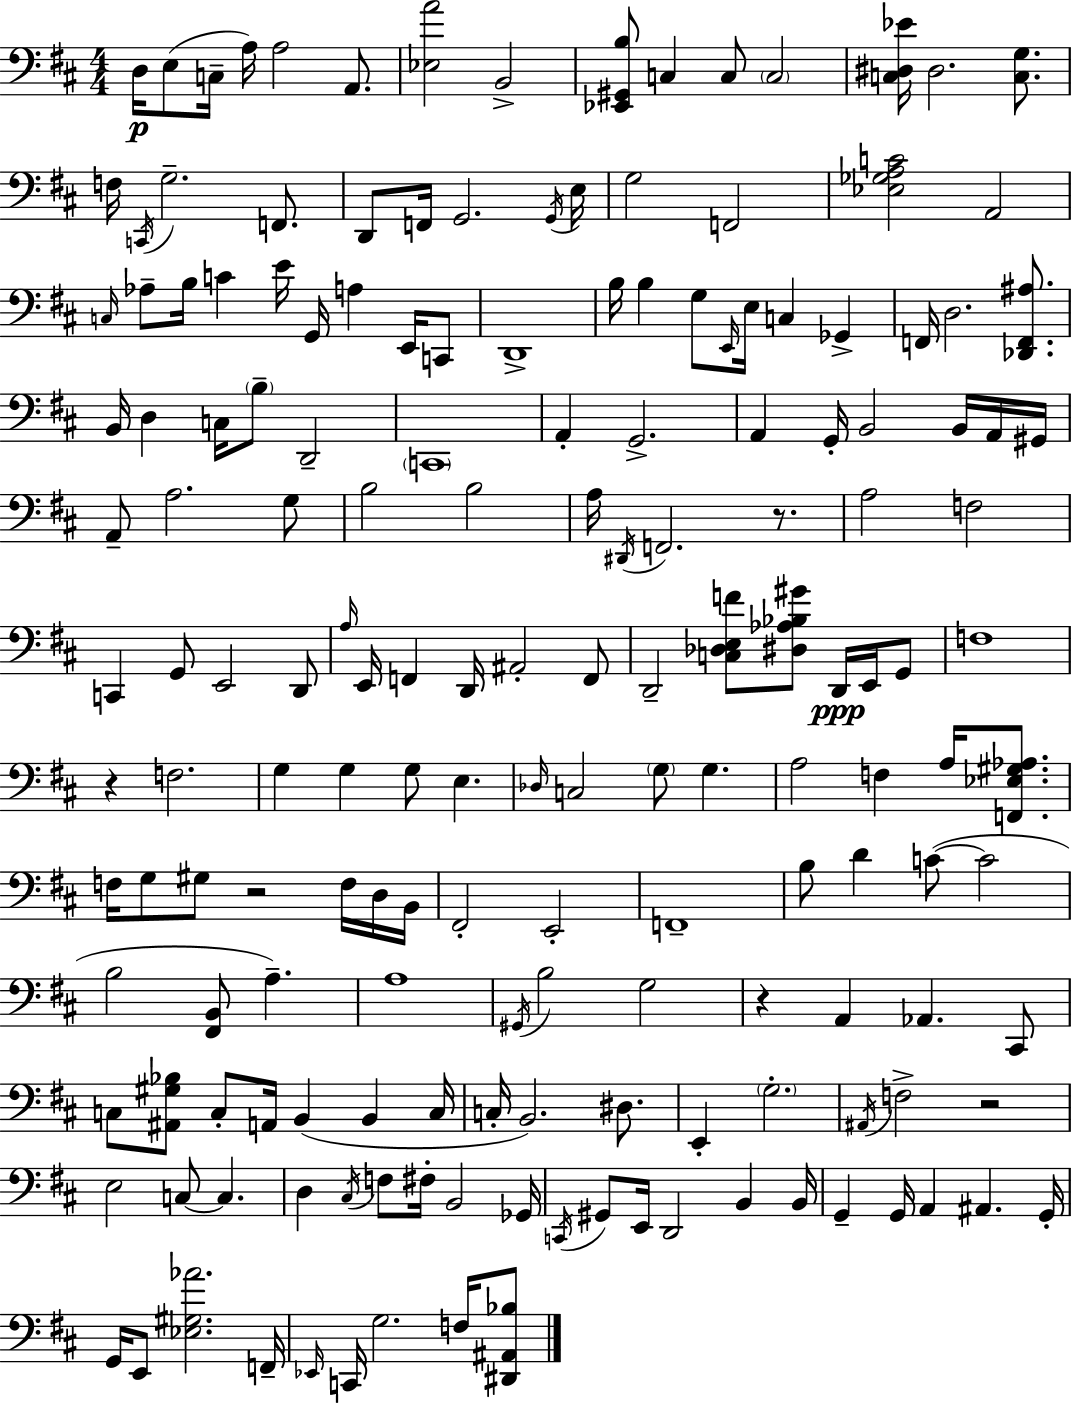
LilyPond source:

{
  \clef bass
  \numericTimeSignature
  \time 4/4
  \key d \major
  d16\p e8( c16-- a16) a2 a,8. | <ees a'>2 b,2-> | <ees, gis, b>8 c4 c8 \parenthesize c2 | <c dis ees'>16 dis2. <c g>8. | \break f16 \acciaccatura { c,16 } g2.-- f,8. | d,8 f,16 g,2. \acciaccatura { g,16 } e16 | g2 f,2 | <ees ges a c'>2 a,2 | \break \grace { c16 } aes8-- b16 c'4 e'16 g,16 a4 e,16 c,8 | d,1-> | b16 b4 g8 \grace { e,16 } e16 c4 ges,4-> | f,16 d2. <des, f, ais>8. | \break b,16 d4 c16 \parenthesize b8-- d,2-- | \parenthesize c,1 | a,4-. g,2.-> | a,4 g,16-. b,2 b,16 a,16 gis,16 | \break a,8-- a2. g8 | b2 b2 | a16 \acciaccatura { dis,16 } f,2. r8. | a2 f2 | \break c,4 g,8 e,2 d,8 | \grace { a16 } e,16 f,4 d,16 ais,2-. f,8 | d,2-- <c des e f'>8 <dis aes bes gis'>8 d,16\ppp e,16 g,8 | f1 | \break r4 f2. | g4 g4 g8 e4. | \grace { des16 } c2 \parenthesize g8 g4. | a2 f4 a16 <f, ees gis aes>8. | \break f16 g8 gis8 r2 f16 d16 b,16 | fis,2-. e,2-. | f,1-- | b8 d'4 c'8~( c'2 | \break b2 <fis, b,>8 a4.--) | a1 | \acciaccatura { gis,16 } b2 g2 | r4 a,4 aes,4. cis,8 | \break c8 <ais, gis bes>8 c8-. a,16 b,4( b,4 c16 | c16-. b,2.) dis8. | e,4-. \parenthesize g2.-. | \acciaccatura { ais,16 } f2-> r2 | \break e2 c8~ c4. | d4 \acciaccatura { cis16 } f8 fis16-. b,2 ges,16 | \acciaccatura { c,16 } gis,8 e,16 d,2 b,4 b,16 | g,4-- g,16 a,4 ais,4. g,16-. | \break g,16 e,8 <ees gis aes'>2. f,16-- | \grace { ees,16 } c,16 g2. f16 <dis, ais, bes>8 | \bar "|."
}